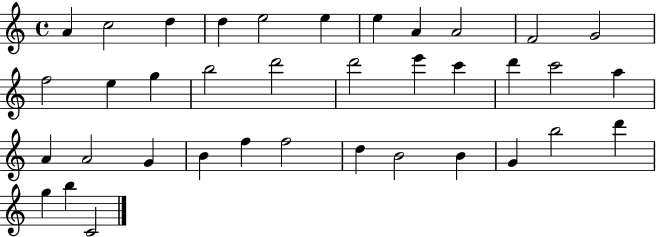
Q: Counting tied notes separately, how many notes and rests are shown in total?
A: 37